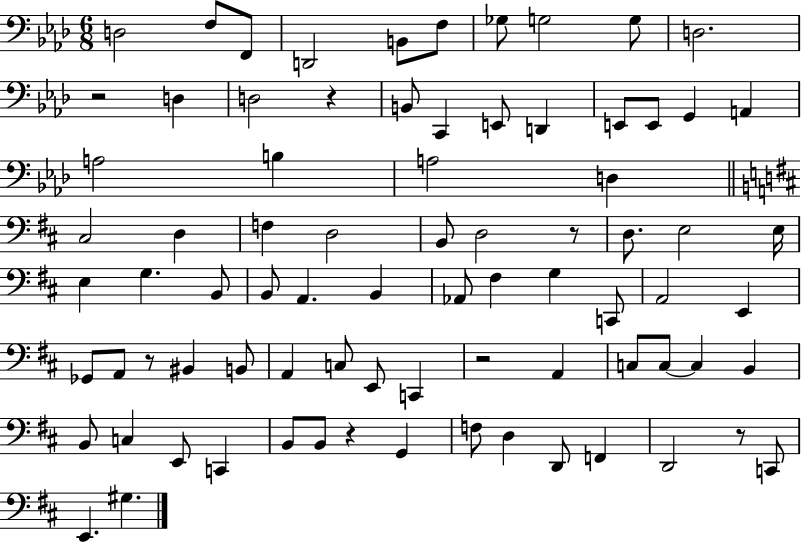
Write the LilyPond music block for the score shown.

{
  \clef bass
  \numericTimeSignature
  \time 6/8
  \key aes \major
  d2 f8 f,8 | d,2 b,8 f8 | ges8 g2 g8 | d2. | \break r2 d4 | d2 r4 | b,8 c,4 e,8 d,4 | e,8 e,8 g,4 a,4 | \break a2 b4 | a2 d4 | \bar "||" \break \key b \minor cis2 d4 | f4 d2 | b,8 d2 r8 | d8. e2 e16 | \break e4 g4. b,8 | b,8 a,4. b,4 | aes,8 fis4 g4 c,8 | a,2 e,4 | \break ges,8 a,8 r8 bis,4 b,8 | a,4 c8 e,8 c,4 | r2 a,4 | c8 c8~ c4 b,4 | \break b,8 c4 e,8 c,4 | b,8 b,8 r4 g,4 | f8 d4 d,8 f,4 | d,2 r8 c,8 | \break e,4. gis4. | \bar "|."
}